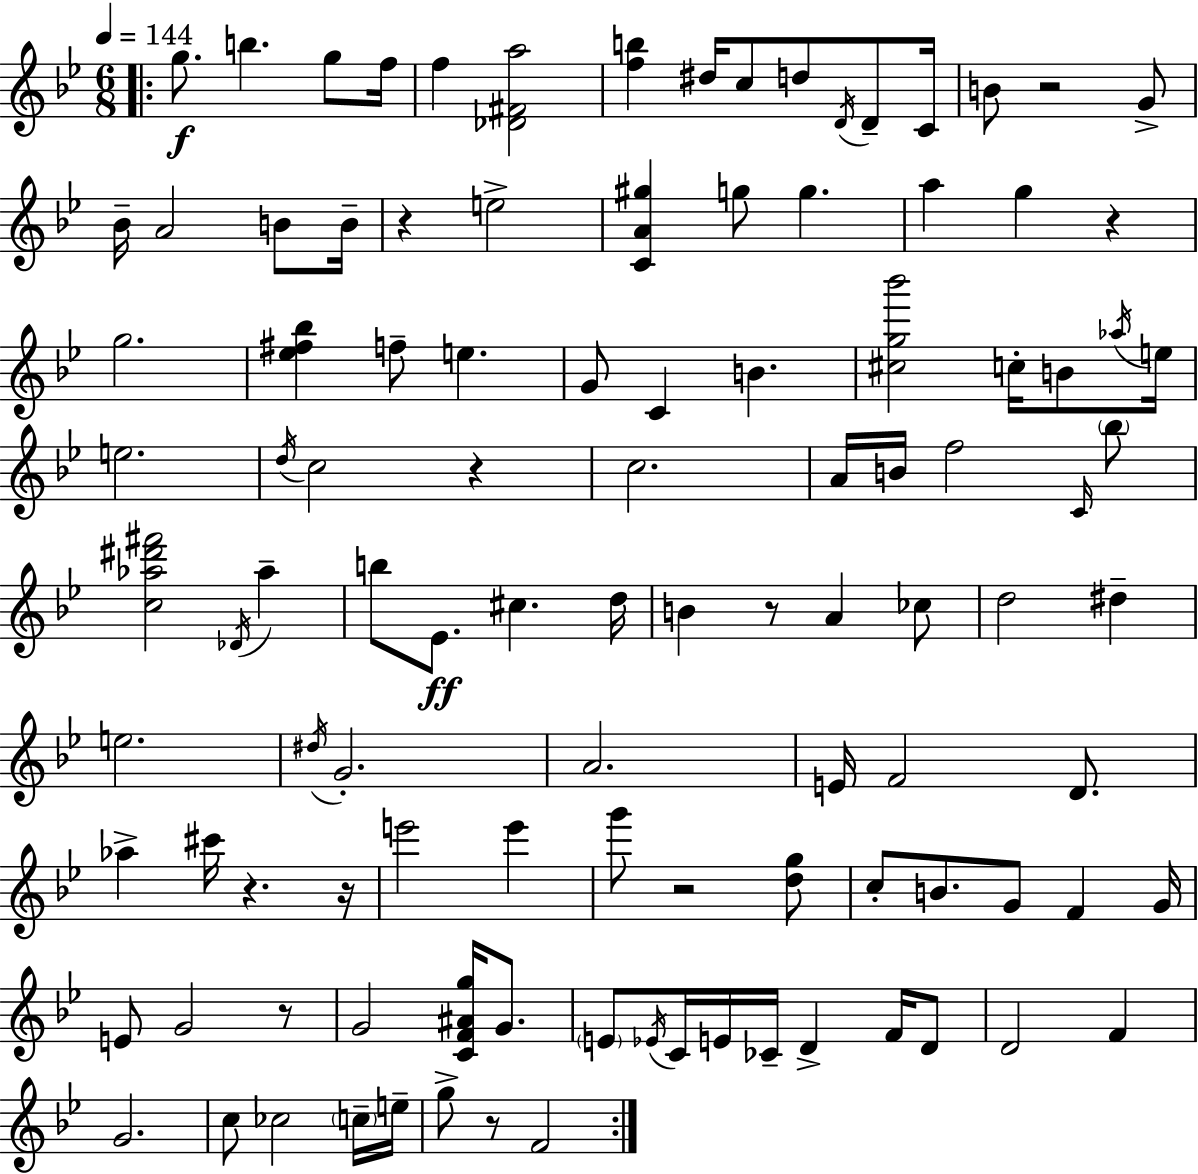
{
  \clef treble
  \numericTimeSignature
  \time 6/8
  \key g \minor
  \tempo 4 = 144
  \repeat volta 2 { \bar ".|:" g''8.\f b''4. g''8 f''16 | f''4 <des' fis' a''>2 | <f'' b''>4 dis''16 c''8 d''8 \acciaccatura { d'16 } d'8-- c'16 | b'8 r2 g'8-> | \break bes'16-- a'2 b'8 b'16-- | r4 e''2-> | <c' a' gis''>4 g''8 g''4. | a''4 g''4 r4 | \break g''2. | <ees'' fis'' bes''>4 f''8-- e''4. | g'8 c'4 b'4. | <cis'' g'' bes'''>2 c''16-. b'8 \acciaccatura { aes''16 } e''16 | \break e''2. | \acciaccatura { d''16 } c''2 r4 | c''2. | a'16 b'16 f''2 \grace { c'16 } \parenthesize bes''8 | \break <c'' aes'' dis''' fis'''>2 \acciaccatura { des'16 } aes''4-- | b''8 ees'8.\ff cis''4. d''16 | b'4 r8 a'4 ces''8 | d''2 dis''4-- | \break e''2. | \acciaccatura { dis''16 } g'2.-. | a'2. | e'16 f'2 d'8. | \break aes''4-> cis'''16 r4. r16 | e'''2 e'''4 | g'''8 r2 <d'' g''>8 | c''8-. b'8. g'8 f'4 g'16 | \break e'8 g'2 r8 | g'2 <c' f' ais' g''>16 g'8. | \parenthesize e'8 \acciaccatura { ees'16 } c'16 e'16 ces'16-- d'4-> f'16 d'8 | d'2 f'4 | \break g'2. | c''8 ces''2 \parenthesize c''16-- e''16-- | g''8-> r8 f'2 | }
}